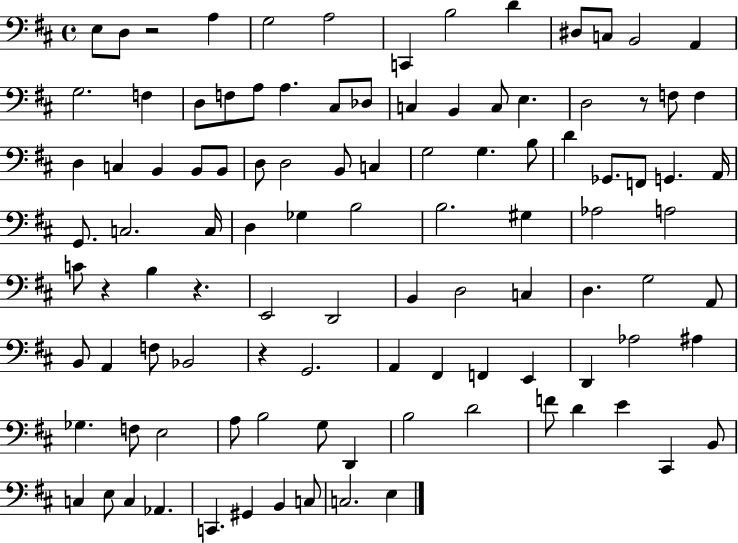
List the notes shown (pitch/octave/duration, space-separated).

E3/e D3/e R/h A3/q G3/h A3/h C2/q B3/h D4/q D#3/e C3/e B2/h A2/q G3/h. F3/q D3/e F3/e A3/e A3/q. C#3/e Db3/e C3/q B2/q C3/e E3/q. D3/h R/e F3/e F3/q D3/q C3/q B2/q B2/e B2/e D3/e D3/h B2/e C3/q G3/h G3/q. B3/e D4/q Gb2/e. F2/e G2/q. A2/s G2/e. C3/h. C3/s D3/q Gb3/q B3/h B3/h. G#3/q Ab3/h A3/h C4/e R/q B3/q R/q. E2/h D2/h B2/q D3/h C3/q D3/q. G3/h A2/e B2/e A2/q F3/e Bb2/h R/q G2/h. A2/q F#2/q F2/q E2/q D2/q Ab3/h A#3/q Gb3/q. F3/e E3/h A3/e B3/h G3/e D2/q B3/h D4/h F4/e D4/q E4/q C#2/q B2/e C3/q E3/e C3/q Ab2/q. C2/q. G#2/q B2/q C3/e C3/h. E3/q